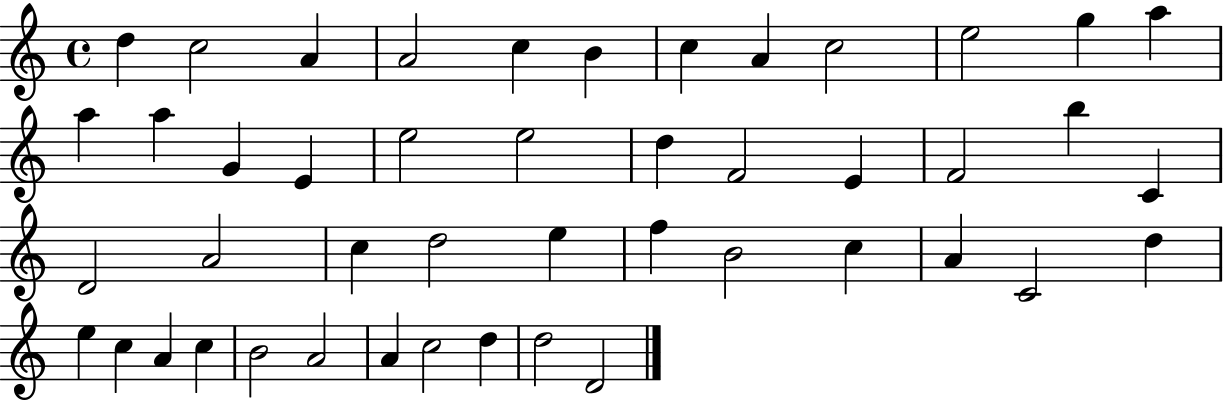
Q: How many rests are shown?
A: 0